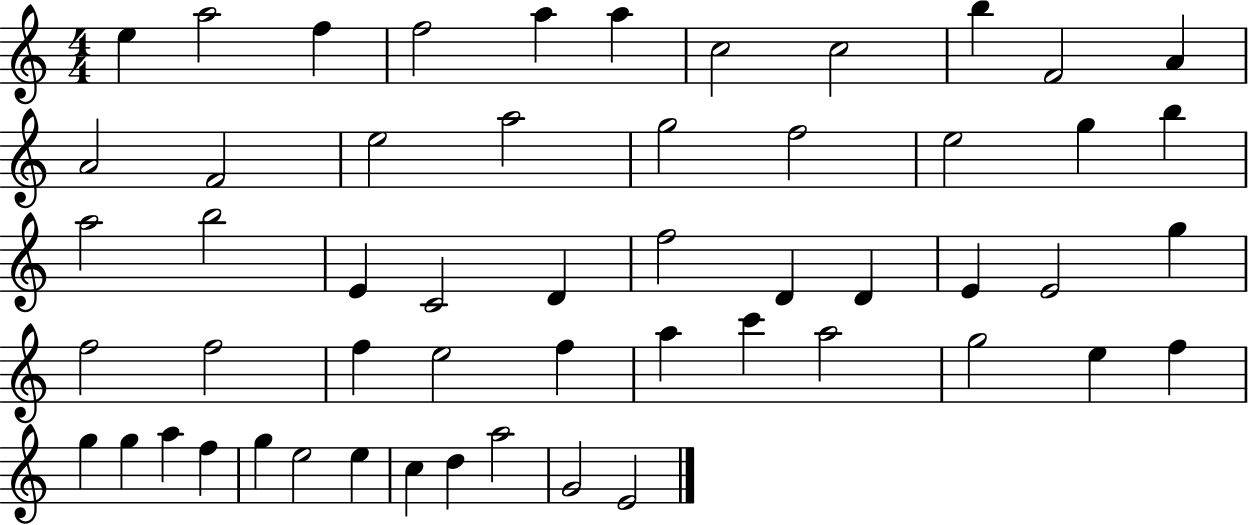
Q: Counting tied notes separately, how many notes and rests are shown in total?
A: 54